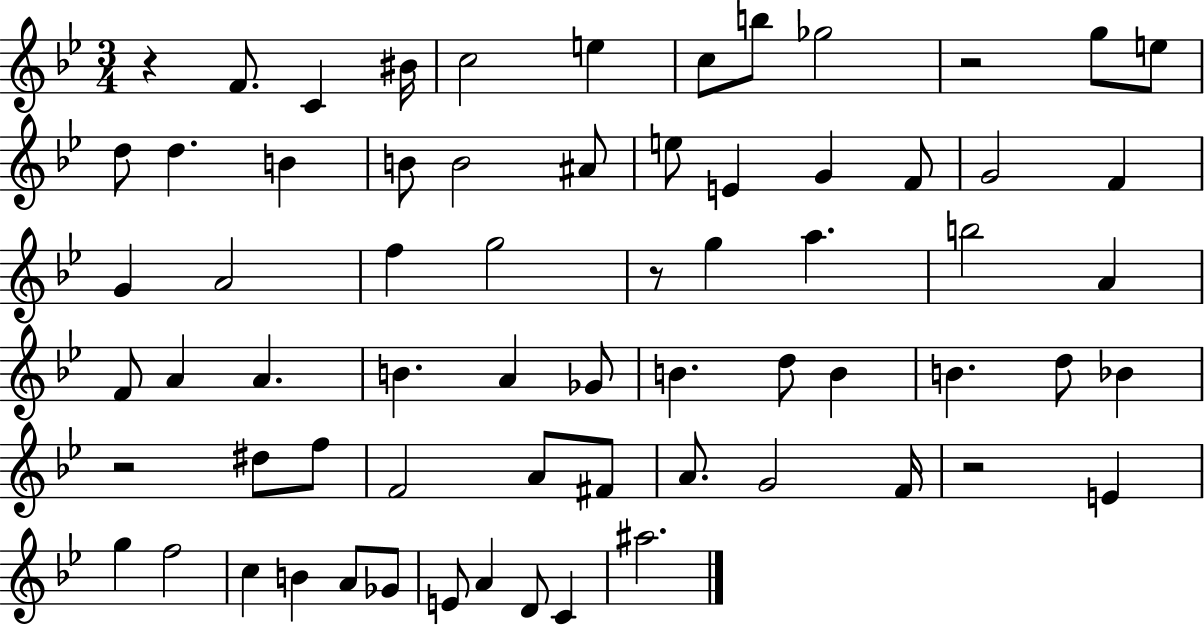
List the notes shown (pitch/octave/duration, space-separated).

R/q F4/e. C4/q B#4/s C5/h E5/q C5/e B5/e Gb5/h R/h G5/e E5/e D5/e D5/q. B4/q B4/e B4/h A#4/e E5/e E4/q G4/q F4/e G4/h F4/q G4/q A4/h F5/q G5/h R/e G5/q A5/q. B5/h A4/q F4/e A4/q A4/q. B4/q. A4/q Gb4/e B4/q. D5/e B4/q B4/q. D5/e Bb4/q R/h D#5/e F5/e F4/h A4/e F#4/e A4/e. G4/h F4/s R/h E4/q G5/q F5/h C5/q B4/q A4/e Gb4/e E4/e A4/q D4/e C4/q A#5/h.